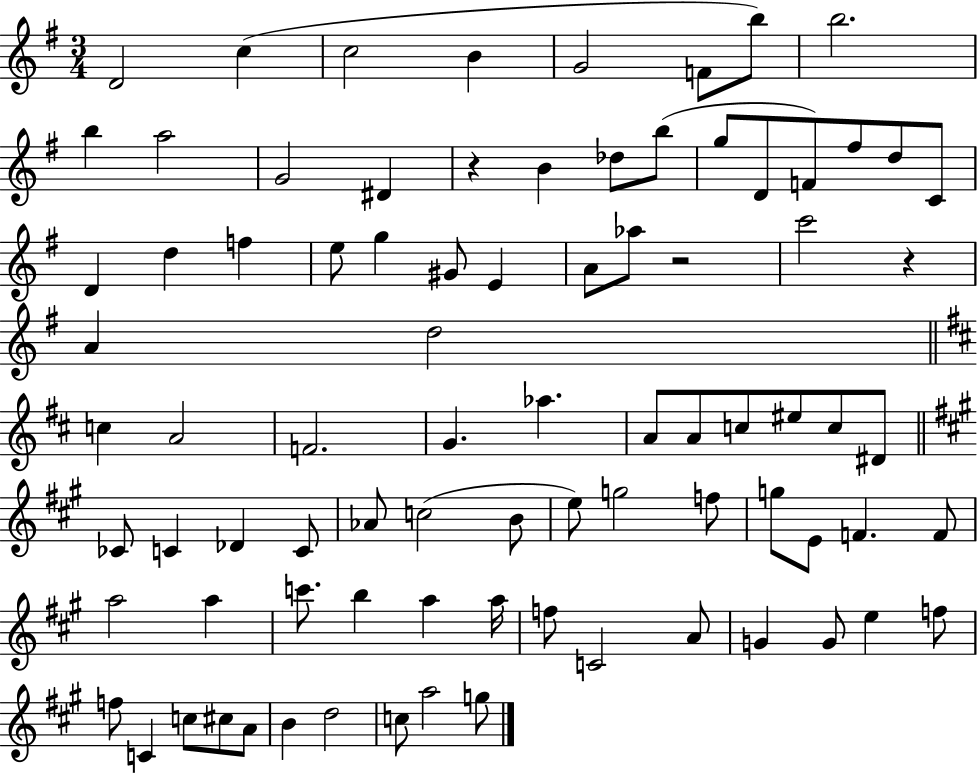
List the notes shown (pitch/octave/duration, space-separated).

D4/h C5/q C5/h B4/q G4/h F4/e B5/e B5/h. B5/q A5/h G4/h D#4/q R/q B4/q Db5/e B5/e G5/e D4/e F4/e F#5/e D5/e C4/e D4/q D5/q F5/q E5/e G5/q G#4/e E4/q A4/e Ab5/e R/h C6/h R/q A4/q D5/h C5/q A4/h F4/h. G4/q. Ab5/q. A4/e A4/e C5/e E#5/e C5/e D#4/e Cb4/e C4/q Db4/q C4/e Ab4/e C5/h B4/e E5/e G5/h F5/e G5/e E4/e F4/q. F4/e A5/h A5/q C6/e. B5/q A5/q A5/s F5/e C4/h A4/e G4/q G4/e E5/q F5/e F5/e C4/q C5/e C#5/e A4/e B4/q D5/h C5/e A5/h G5/e